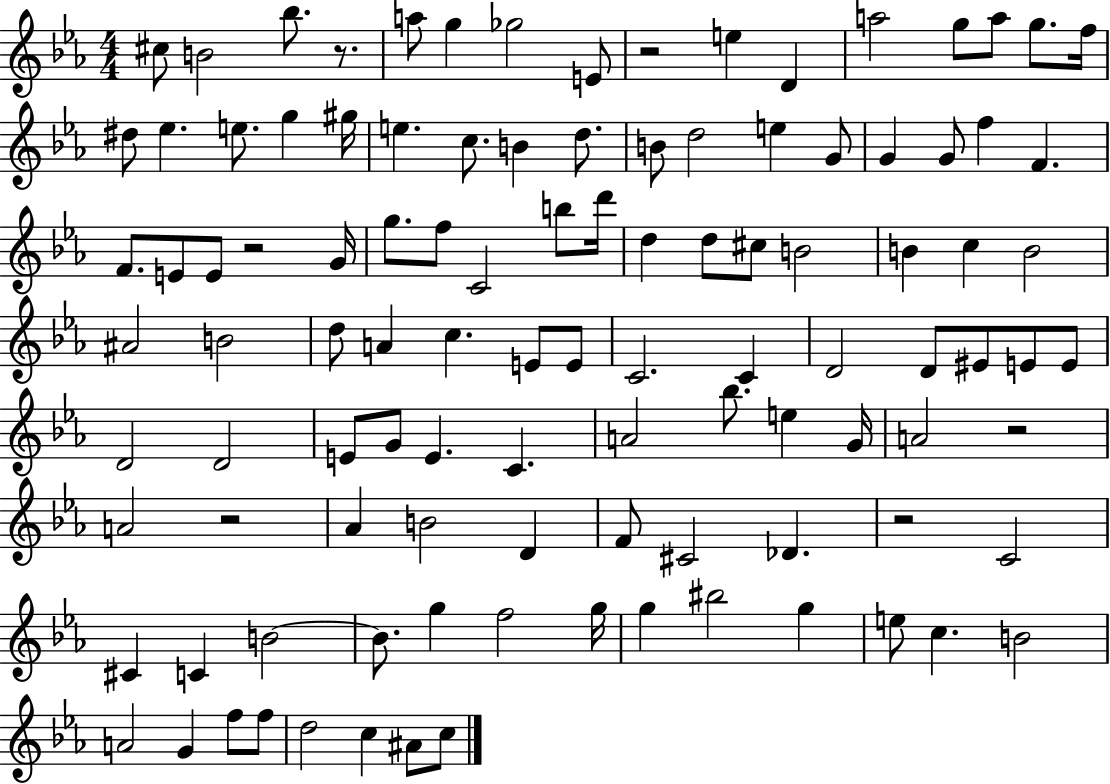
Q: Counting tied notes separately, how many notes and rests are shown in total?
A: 107